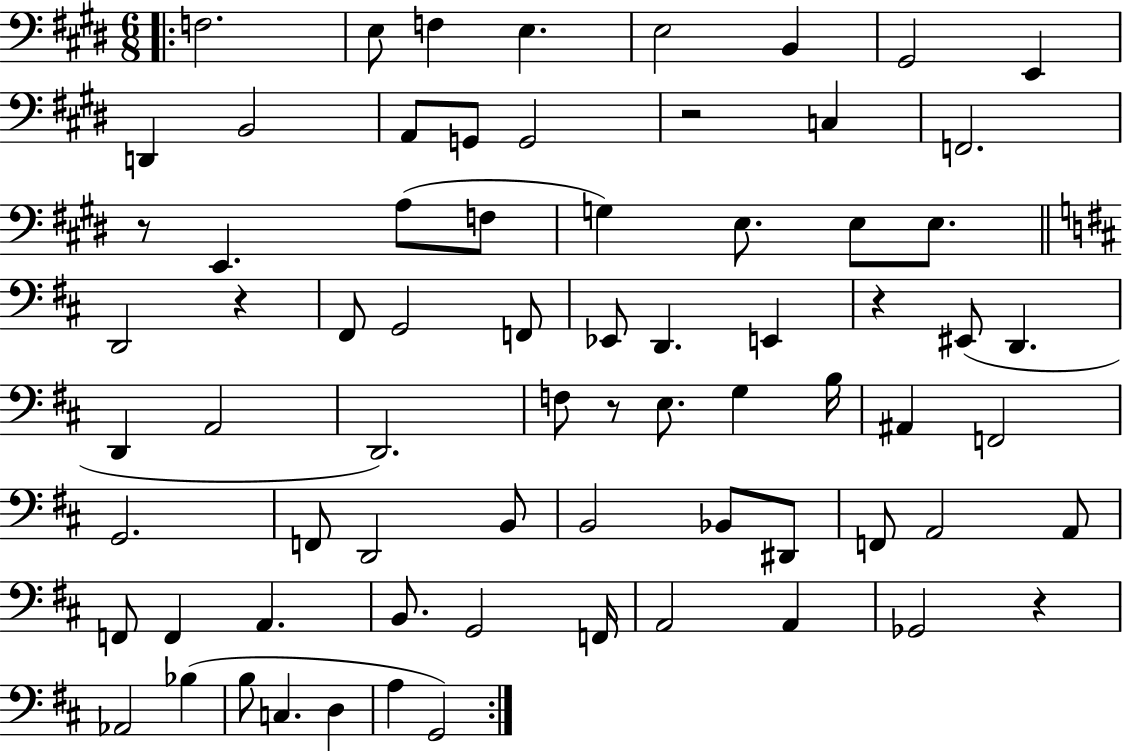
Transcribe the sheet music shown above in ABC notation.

X:1
T:
M:6/8
L:1/8
K:E clef=bass
|: =F,6 | E, =F,2 E,3 | E,4 B,,2 | G,,4 E,,2 |
=D,,2 B,,4 | A,, =G,, =G,,4 | z4 =C,2 | =F,,6 |
z E,,3 (A, =F, | =G,2) E,3/2 E, E,3/2 ||
K:D clef=bass
D,,4 z2 | F,, G,,4 =F,, | _E,, D,,3 =E,,2 | z2 (^E,, D,,3 |
D,,2 A,,4 | D,,6) | =F, z E,3/2 G,2 B,/2 | ^A,,2 =F,,4 |
G,,6 | =F,, D,,4 B,, | B,,4 _B,, ^D,, | =F,, A,,4 A,, |
=F,, =F,,2 A,,3 | B,,3/2 G,,4 =F,,/2 | A,,4 A,,2 | _G,,4 z2 |
_A,,4 (_B,2 | B, =C,3 D,2 | A,2 G,,4) :|